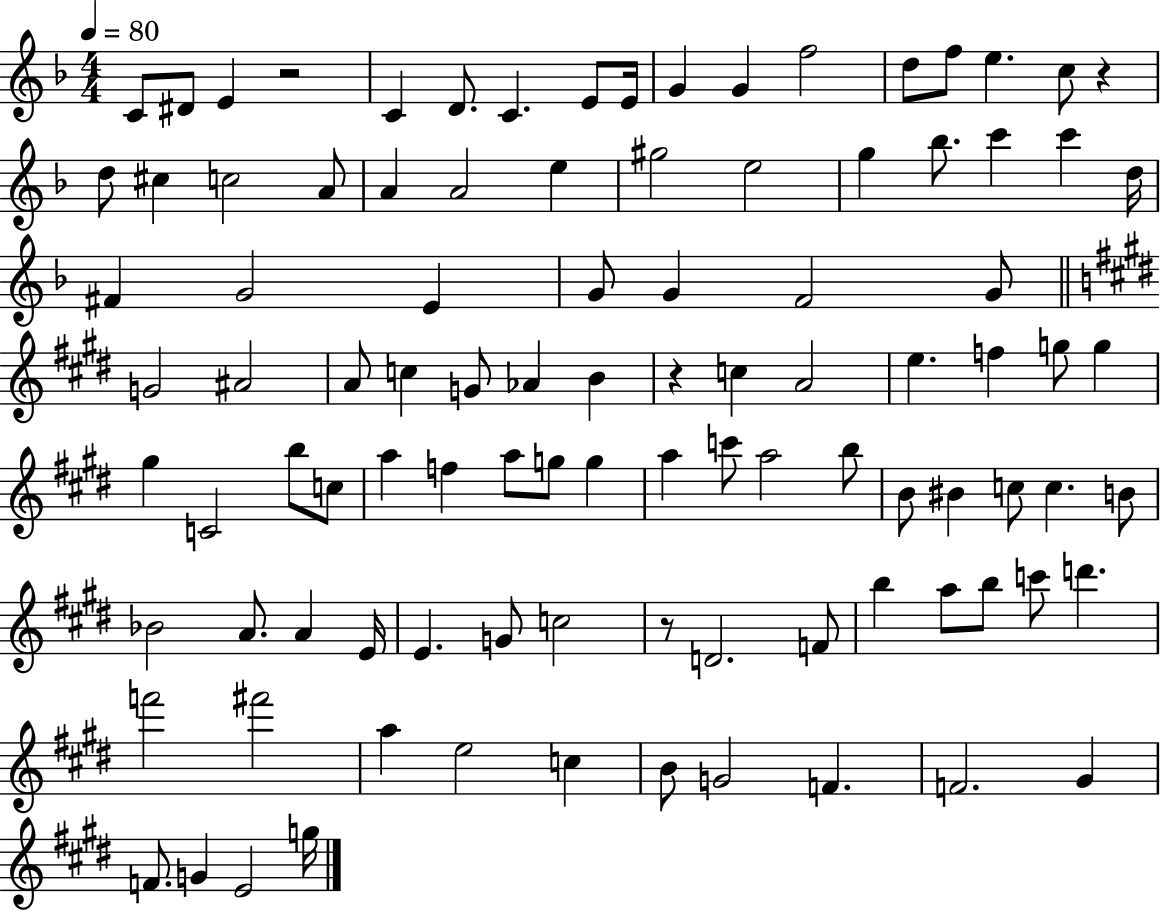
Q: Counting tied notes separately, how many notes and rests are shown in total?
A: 99